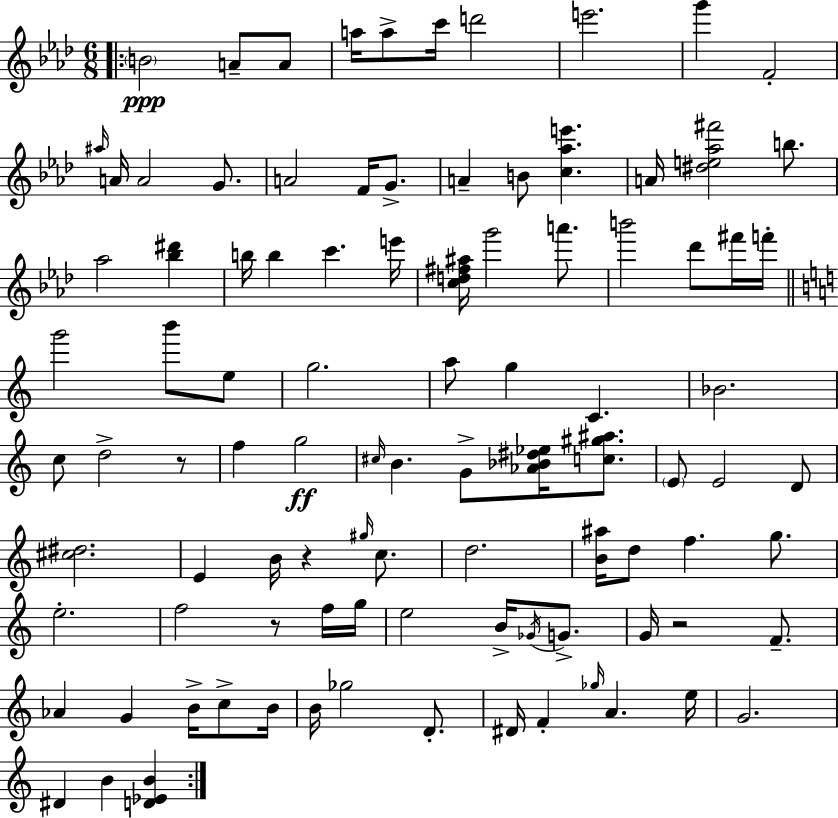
X:1
T:
M:6/8
L:1/8
K:Ab
|: !ppp!=B4 !tenuto!=A =A | =a/2 !accent!=a c'/2 =d'4 | =e'6 | g'2 .F4 |
{^a/2} =A/2 =A4 G3/2 | =A4 F/2 !accent!G3/2 | !tenuto!=A2 =B [c_a=e']3 | =A/2 [^d=e_a^f']4 =b3/2 |
a4 [b^d']2 | =b/2 =b2 c'3 =e'/2 | [c=d^f^a]/2 g'4 =a'3/2 | =b'4 d' ^f'/2 .=f'/2 ||
K:C
g'4 b' e | g6 | a g2 C3 | _B6 |
c !accent!d4 z | f2 !ff!g4 | {^c/2} B3 !accent!G [_A_B^d_e]/2 [=c^g^a]3/2 | E E4 D |
[^c^d]6 | E2 B/2 z2 {^g/2} c3/2 | d6 | [B^a]/2 d f3 g3/2 |
.e6 | f4 z f/2 g/2 | e4 !accent!B/2 {/_G/2} !accent!=G3/2 | G/2 z4 !tenuto!F3/2 |
_A2 G2 !accent!B/2 !accent!c B/2 | B/2 _g4 .D3/2 | ^D/2 .F2 {_g/2} A3 e/2 | G6 |
^D2 B2 [=D_EB]2 :|